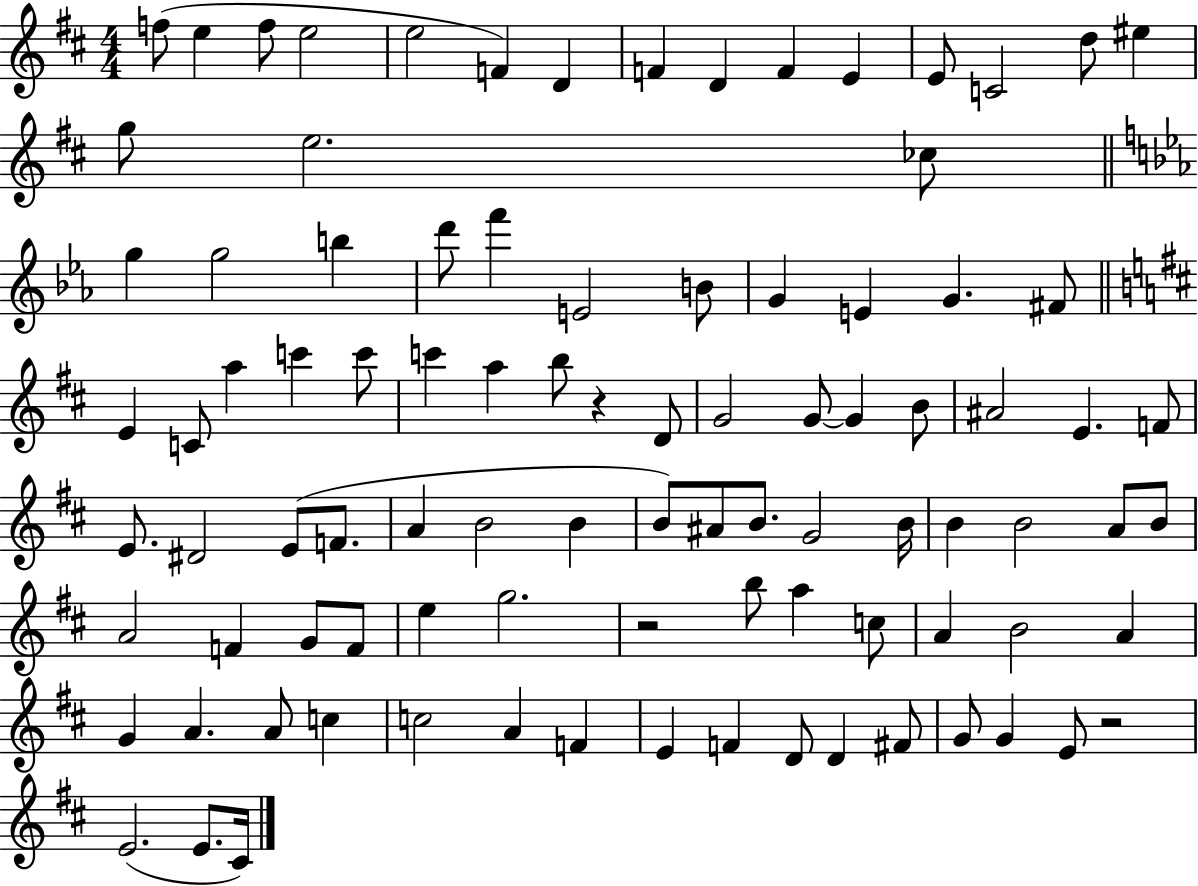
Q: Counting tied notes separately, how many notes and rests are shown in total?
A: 94